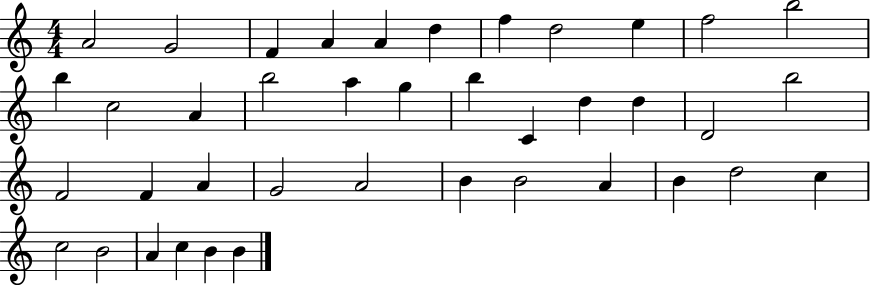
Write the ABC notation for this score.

X:1
T:
M:4/4
L:1/8
K:C
A4 G4 | F2 A2 A2 d2 | f2 d4 e2 | f4 b4 |
b2 c4 A2 | b4 a2 g2 | b2 C2 d2 d2 | D4 b4 |
F4 F2 A2 | G4 A4 | B2 B4 A2 | B2 d4 c2 |
c4 B4 | A2 c2 B2 B2 |]